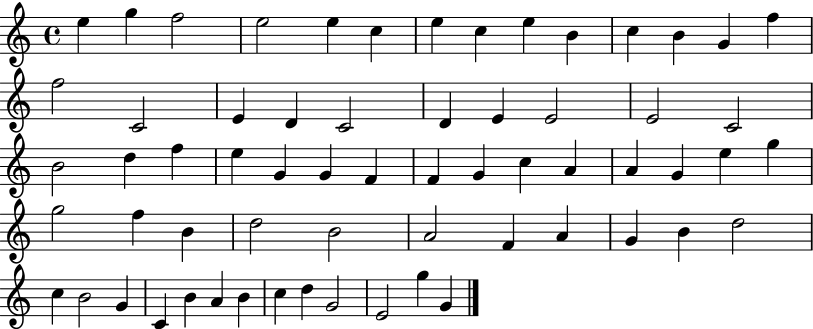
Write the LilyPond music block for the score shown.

{
  \clef treble
  \time 4/4
  \defaultTimeSignature
  \key c \major
  e''4 g''4 f''2 | e''2 e''4 c''4 | e''4 c''4 e''4 b'4 | c''4 b'4 g'4 f''4 | \break f''2 c'2 | e'4 d'4 c'2 | d'4 e'4 e'2 | e'2 c'2 | \break b'2 d''4 f''4 | e''4 g'4 g'4 f'4 | f'4 g'4 c''4 a'4 | a'4 g'4 e''4 g''4 | \break g''2 f''4 b'4 | d''2 b'2 | a'2 f'4 a'4 | g'4 b'4 d''2 | \break c''4 b'2 g'4 | c'4 b'4 a'4 b'4 | c''4 d''4 g'2 | e'2 g''4 g'4 | \break \bar "|."
}